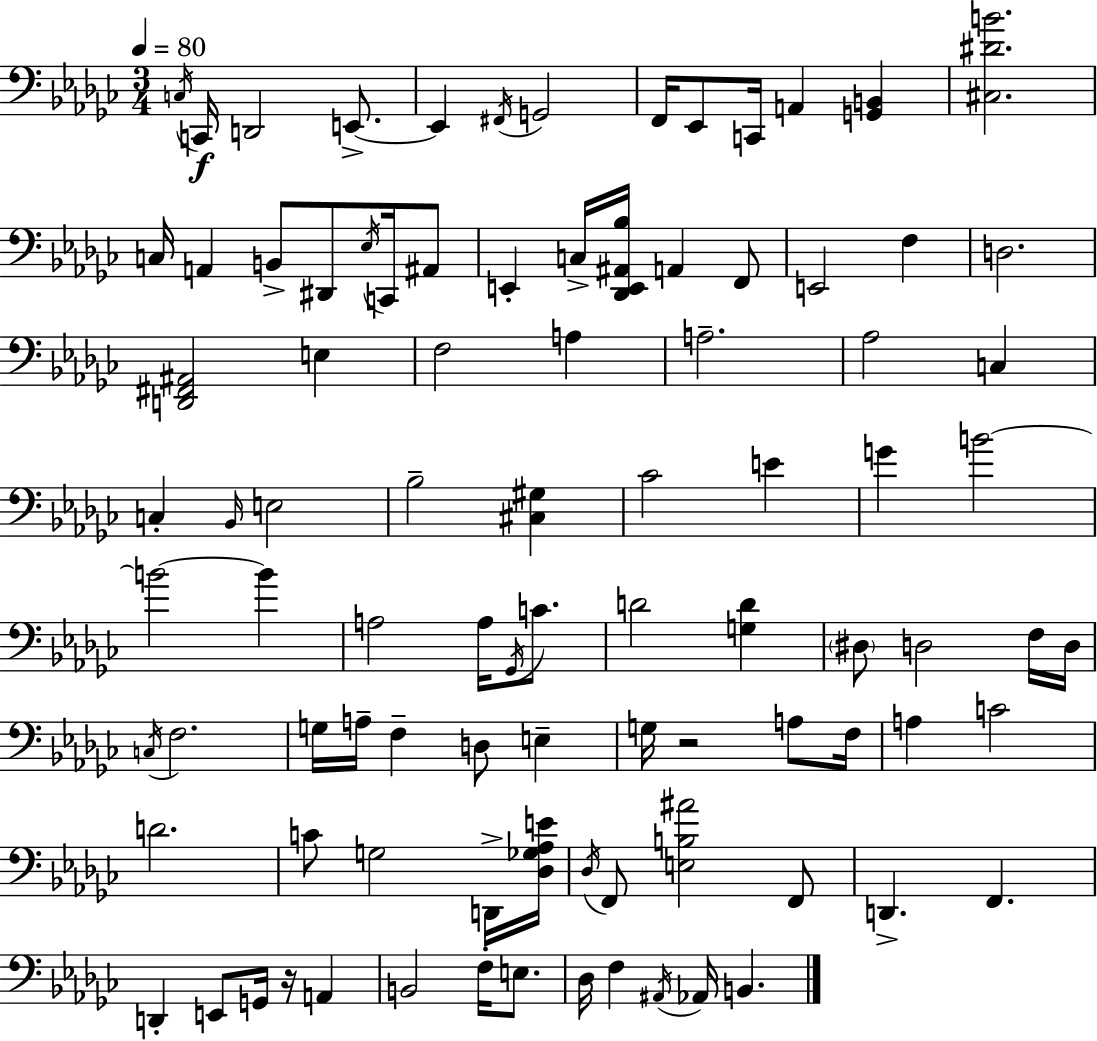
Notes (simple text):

{C3/s} C2/s D2/h E2/e. E2/q {F#2/s} G2/h F2/s Eb2/e C2/s A2/q [G2,B2]/q [C#3,D#4,B4]/h. C3/s A2/q B2/e D#2/e {Eb3/s} C2/s A#2/e E2/q C3/s [Db2,E2,A#2,Bb3]/s A2/q F2/e E2/h F3/q D3/h. [D2,F#2,A#2]/h E3/q F3/h A3/q A3/h. Ab3/h C3/q C3/q {Bb2/s} E3/h Bb3/h [C#3,G#3]/q Cb4/h E4/q G4/q B4/h B4/h B4/q A3/h A3/s {Gb2/s} C4/e. D4/h [G3,D4]/q D#3/e D3/h F3/s D3/s {C3/s} F3/h. G3/s A3/s F3/q D3/e E3/q G3/s R/h A3/e F3/s A3/q C4/h D4/h. C4/e G3/h D2/s [Db3,Gb3,Ab3,E4]/s {Db3/s} F2/e [E3,B3,A#4]/h F2/e D2/q. F2/q. D2/q E2/e G2/s R/s A2/q B2/h F3/s E3/e. Db3/s F3/q {A#2/s} Ab2/s B2/q.